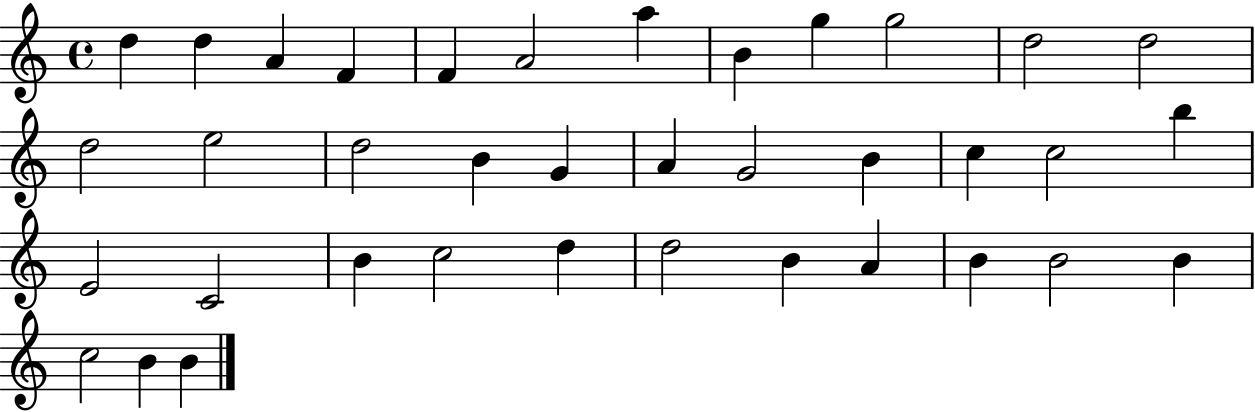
{
  \clef treble
  \time 4/4
  \defaultTimeSignature
  \key c \major
  d''4 d''4 a'4 f'4 | f'4 a'2 a''4 | b'4 g''4 g''2 | d''2 d''2 | \break d''2 e''2 | d''2 b'4 g'4 | a'4 g'2 b'4 | c''4 c''2 b''4 | \break e'2 c'2 | b'4 c''2 d''4 | d''2 b'4 a'4 | b'4 b'2 b'4 | \break c''2 b'4 b'4 | \bar "|."
}